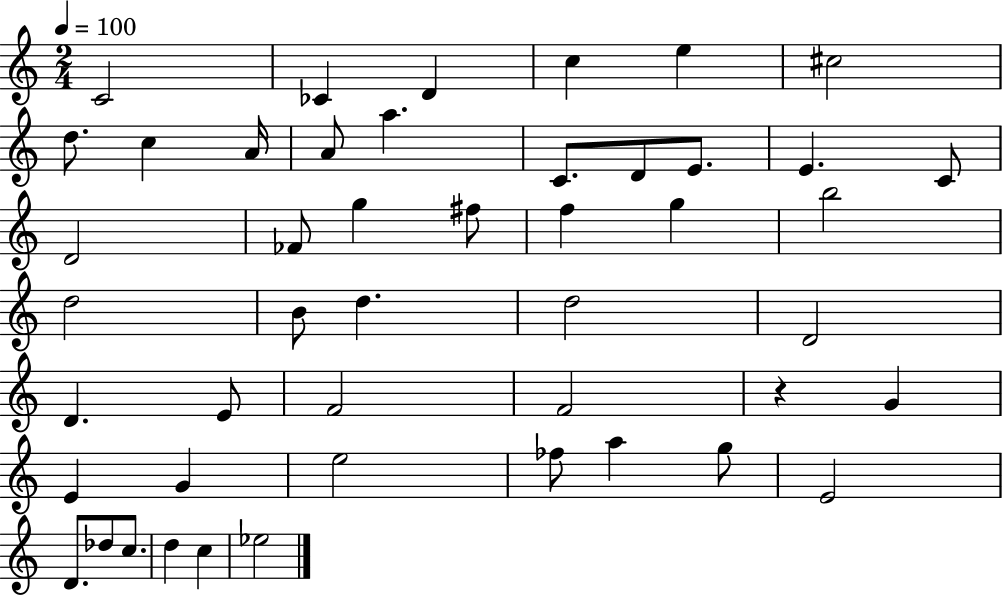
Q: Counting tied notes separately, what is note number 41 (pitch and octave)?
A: D4